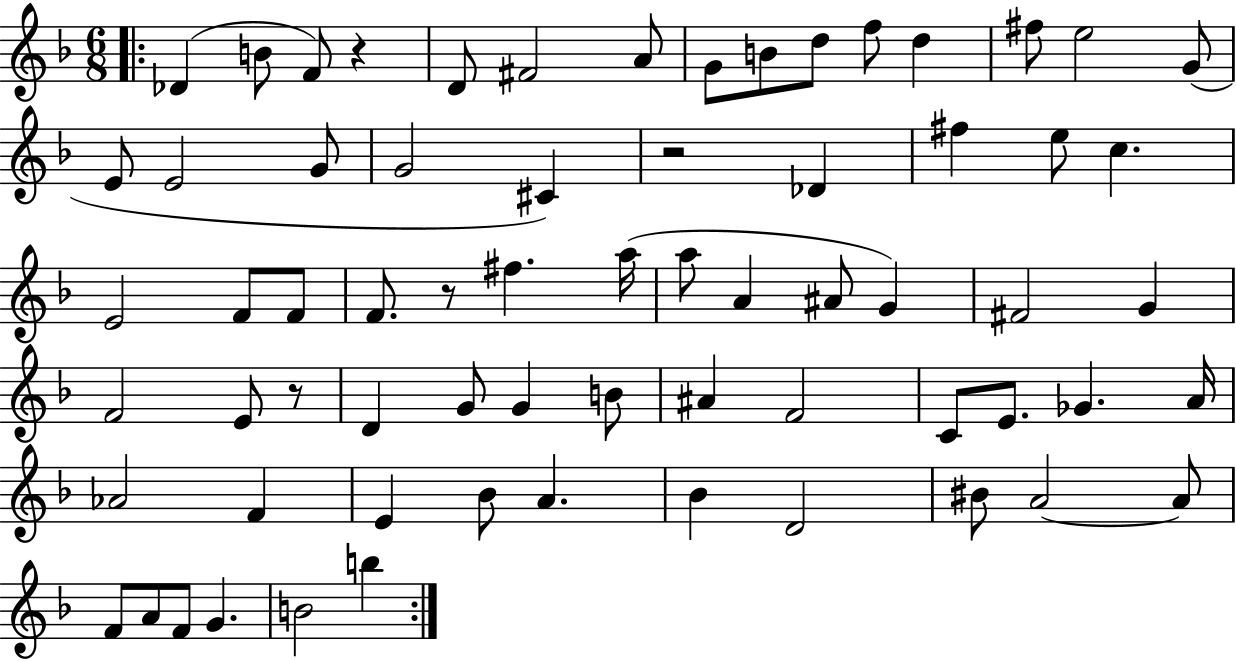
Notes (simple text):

Db4/q B4/e F4/e R/q D4/e F#4/h A4/e G4/e B4/e D5/e F5/e D5/q F#5/e E5/h G4/e E4/e E4/h G4/e G4/h C#4/q R/h Db4/q F#5/q E5/e C5/q. E4/h F4/e F4/e F4/e. R/e F#5/q. A5/s A5/e A4/q A#4/e G4/q F#4/h G4/q F4/h E4/e R/e D4/q G4/e G4/q B4/e A#4/q F4/h C4/e E4/e. Gb4/q. A4/s Ab4/h F4/q E4/q Bb4/e A4/q. Bb4/q D4/h B#4/e A4/h A4/e F4/e A4/e F4/e G4/q. B4/h B5/q